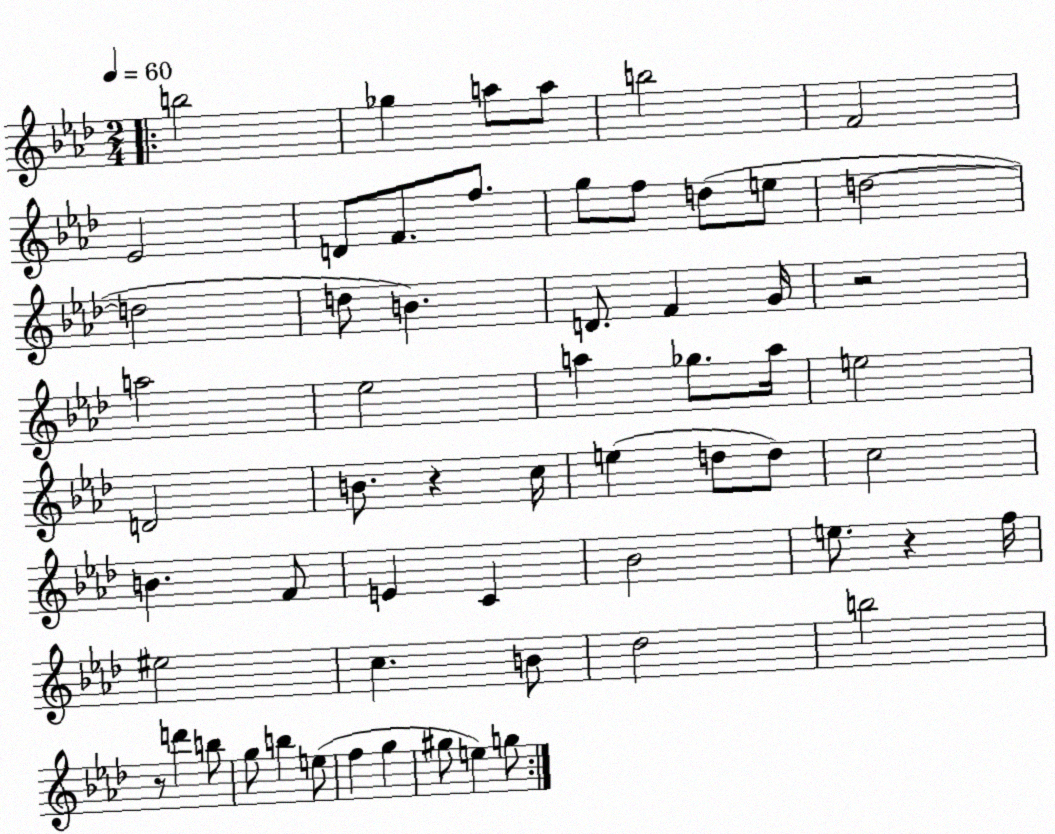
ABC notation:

X:1
T:
M:2/4
L:1/8
Q:1/4=60
K:Ab
|: =b4 | _g2 =a =a | =b4 | F4 |
E4 | =D F3/2 f3/2 | g f (=d =e | =d4- |
=d4 | =d =B3) | =D3/2 F2 G/2 | z4 |
=a4 | e4 | =a2 _g3/2 =a/2 | =e4 |
=D4 | =B3/2 z2 c/2 | (=e2 =d =d) | c4 |
=B3 F | =E2 C2 | B4 | =e3/2 z2 f/2 |
^e4 | c3 =B | d4 | =b4 |
z =d'2 =b | g =b2 (=e | f2 g2 | ^g =e2) =g :|